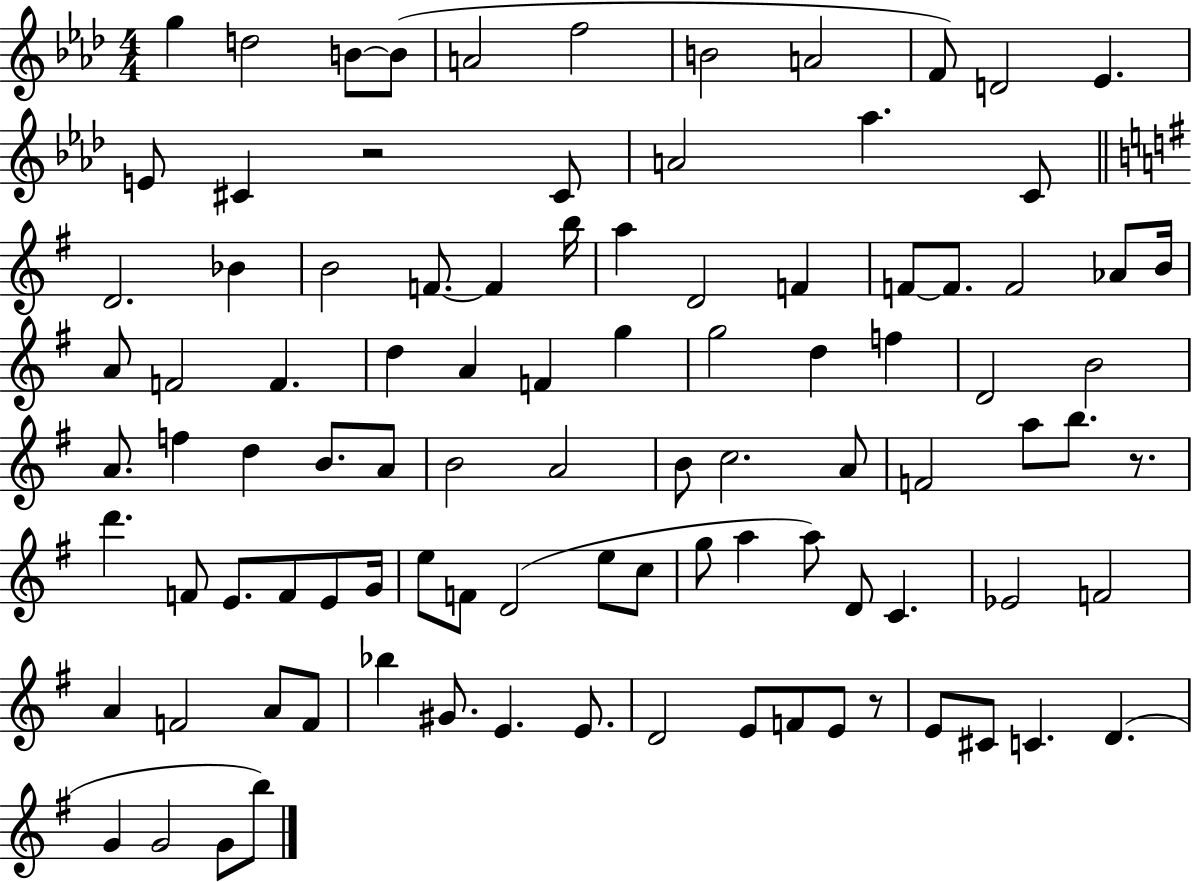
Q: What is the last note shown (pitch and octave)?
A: B5